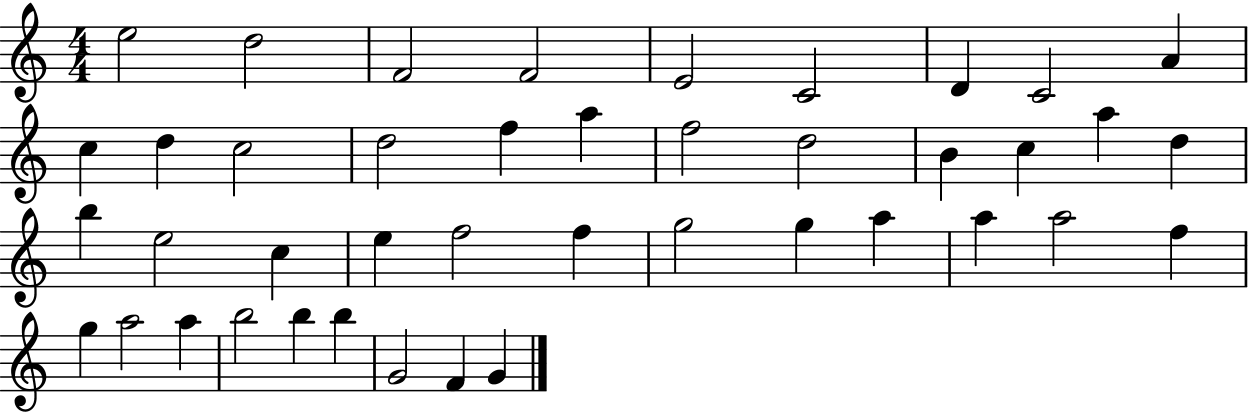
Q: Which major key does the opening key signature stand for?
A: C major